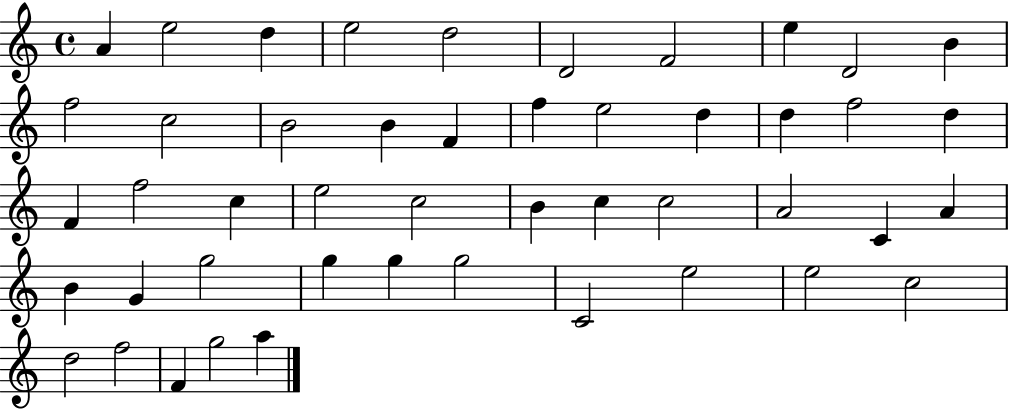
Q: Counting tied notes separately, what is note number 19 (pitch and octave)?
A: D5